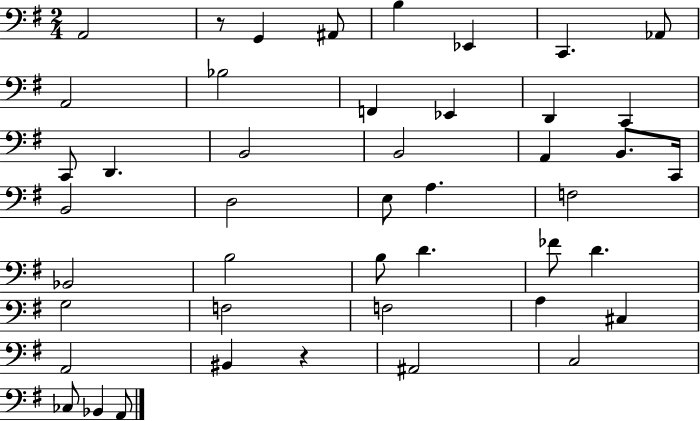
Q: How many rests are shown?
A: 2